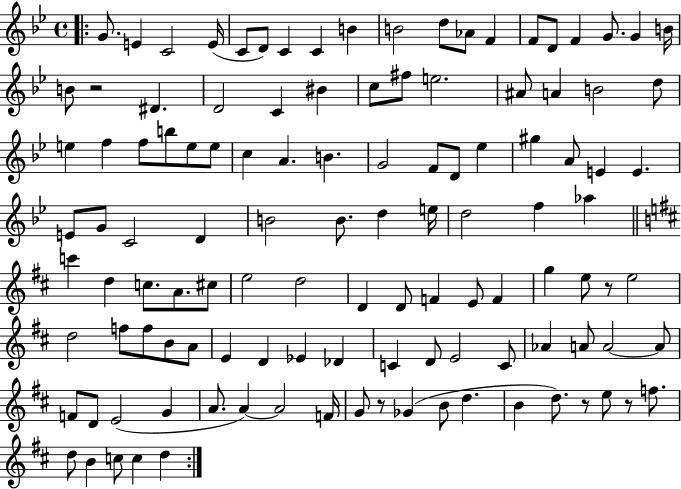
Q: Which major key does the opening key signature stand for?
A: Bb major